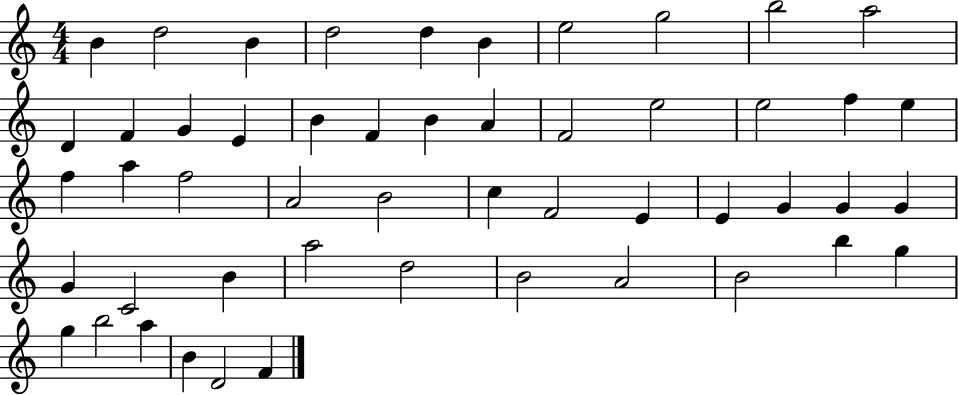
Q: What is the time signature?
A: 4/4